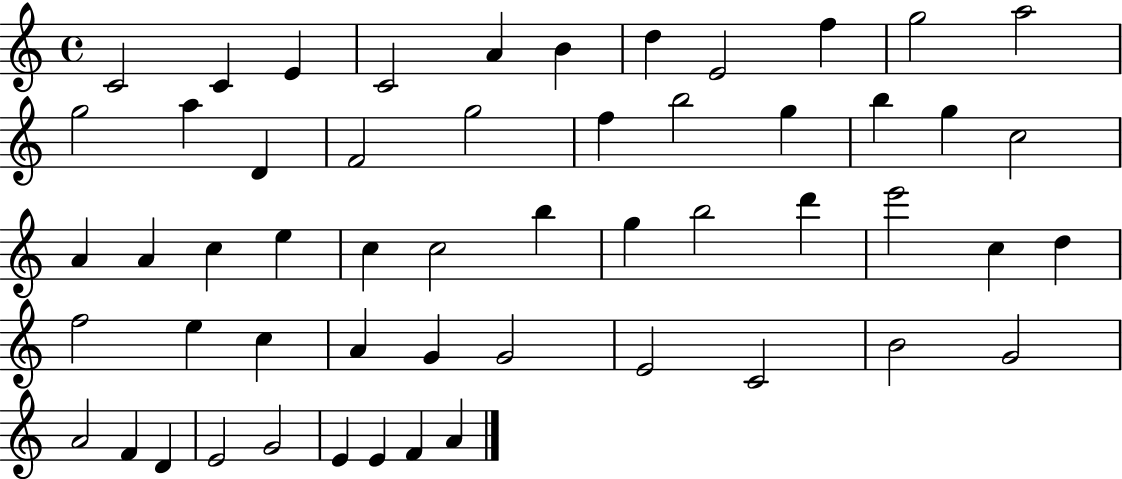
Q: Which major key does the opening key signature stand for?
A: C major